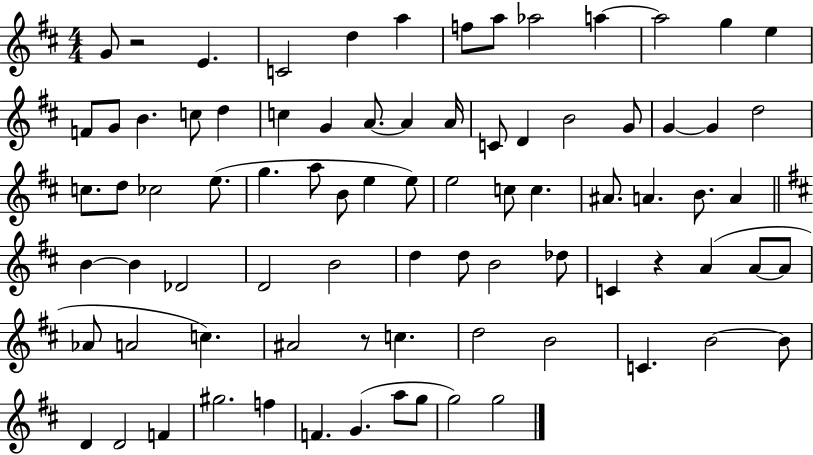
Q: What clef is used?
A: treble